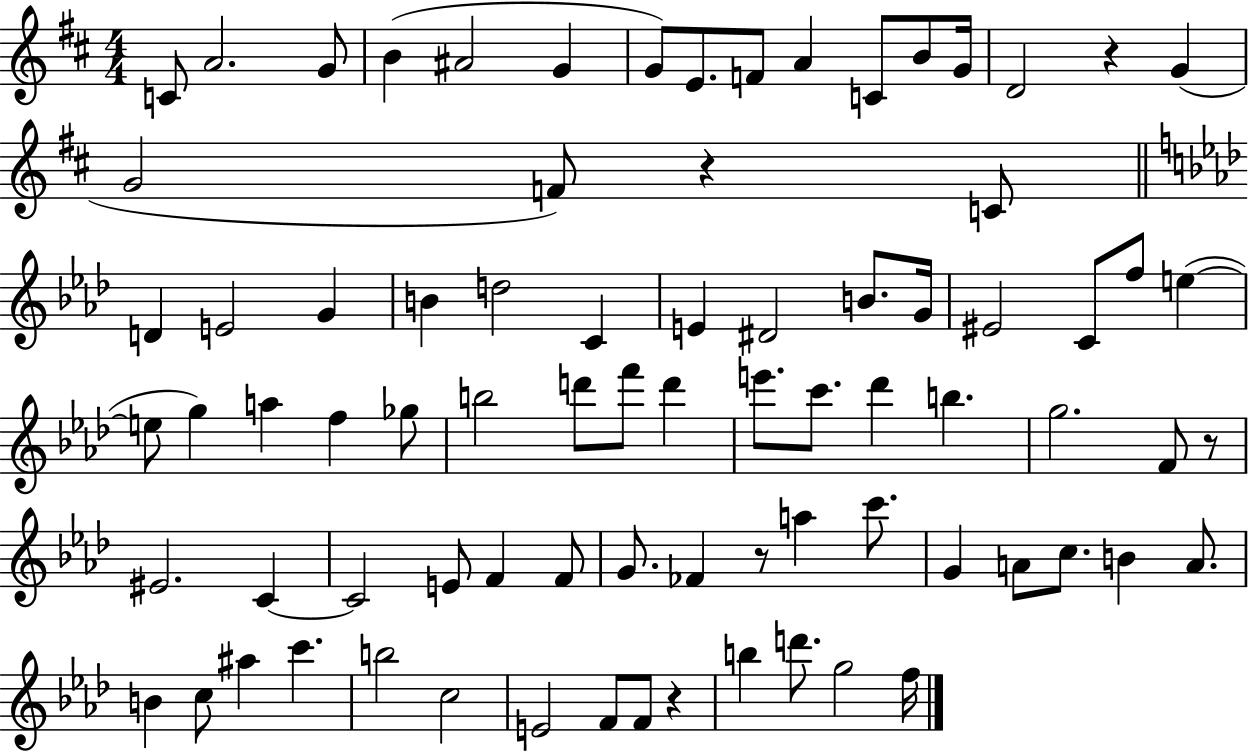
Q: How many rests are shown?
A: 5